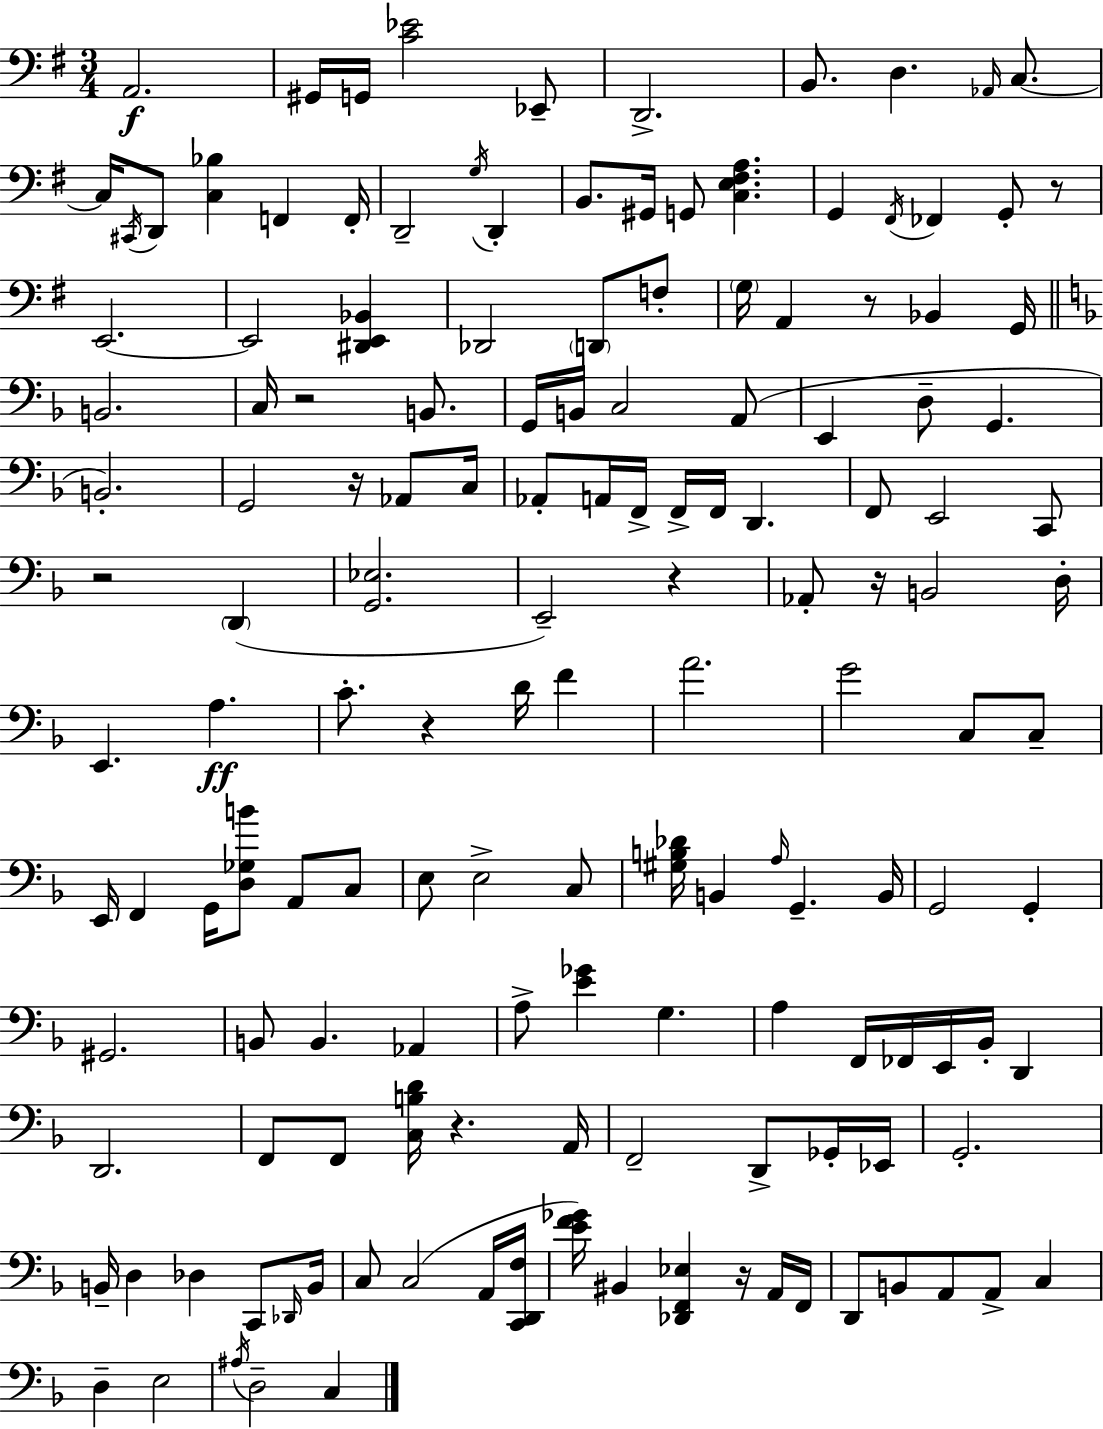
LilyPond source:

{
  \clef bass
  \numericTimeSignature
  \time 3/4
  \key e \minor
  a,2.\f | gis,16 g,16 <c' ees'>2 ees,8-- | d,2.-> | b,8. d4. \grace { aes,16 } c8.~ | \break c16 \acciaccatura { cis,16 } d,8 <c bes>4 f,4 f,16-. | d,2-- \acciaccatura { g16 } d,4-. | b,8. gis,16 g,8 <c e fis a>4. | g,4 \acciaccatura { fis,16 } fes,4 g,8-. r8 | \break e,2.~ | e,2 <dis, e, bes,>4 | des,2 \parenthesize d,8 f8-. | \parenthesize g16 a,4 r8 bes,4 g,16 | \break \bar "||" \break \key d \minor b,2. | c16 r2 b,8. | g,16 b,16 c2 a,8( | e,4 d8-- g,4. | \break b,2.-.) | g,2 r16 aes,8 c16 | aes,8-. a,16 f,16-> f,16-> f,16 d,4. | f,8 e,2 c,8 | \break r2 \parenthesize d,4( | <g, ees>2. | e,2--) r4 | aes,8-. r16 b,2 d16-. | \break e,4. a4.\ff | c'8.-. r4 d'16 f'4 | a'2. | g'2 c8 c8-- | \break e,16 f,4 g,16 <d ges b'>8 a,8 c8 | e8 e2-> c8 | <gis b des'>16 b,4 \grace { a16 } g,4.-- b,16 | g,2 g,4-. | \break gis,2. | b,8 b,4. aes,4 | a8-> <e' ges'>4 g4. | a4 f,16 fes,16 e,16 bes,16-. d,4 | \break d,2. | f,8 f,8 <c b d'>16 r4. a,16 | f,2-- d,8-> ges,16-. ees,16 | g,2.-. | \break b,16-- d4 des4 c,8 \grace { des,16 } b,16 | c8 c2( a,16 <c, d, f>16 | <e' f' ges'>16) bis,4 <des, f, ees>4 r16 a,16 f,16 | d,8 b,8 a,8 a,8-> c4 | \break d4-- e2 | \acciaccatura { ais16 } d2-- c4 | \bar "|."
}